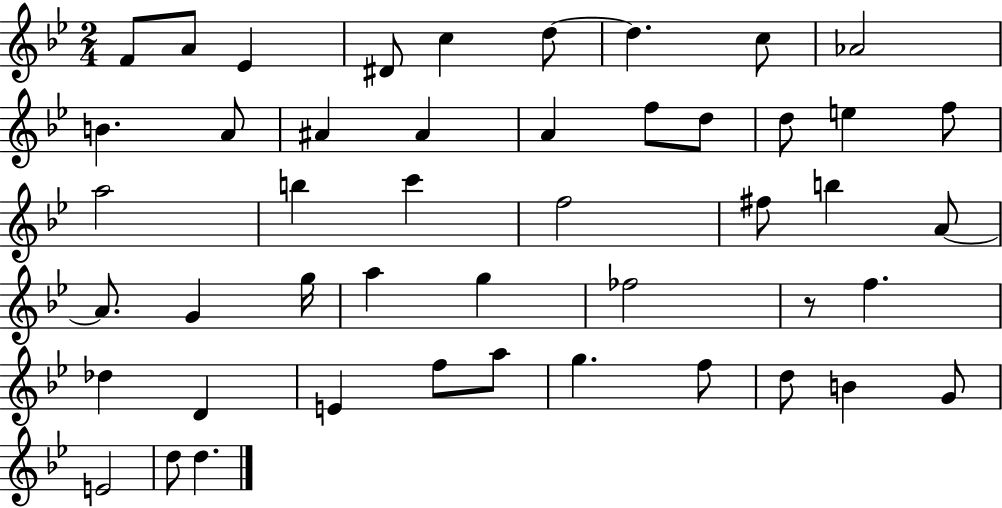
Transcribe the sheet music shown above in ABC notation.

X:1
T:
M:2/4
L:1/8
K:Bb
F A E2 | ^D c2 =d- | d3 c | _A4 |
=B3 A | ^A2 ^A2 | A2 f d | d =e2 f |
a4 | =b2 c'2 | f4 | ^f =b2 A- |
A3/2 G2 g/2 | a2 g2 | _f4 | z f3 |
_d2 =D2 | =E2 f a | g3 f | d =B2 G |
=E4 | d d3 |]